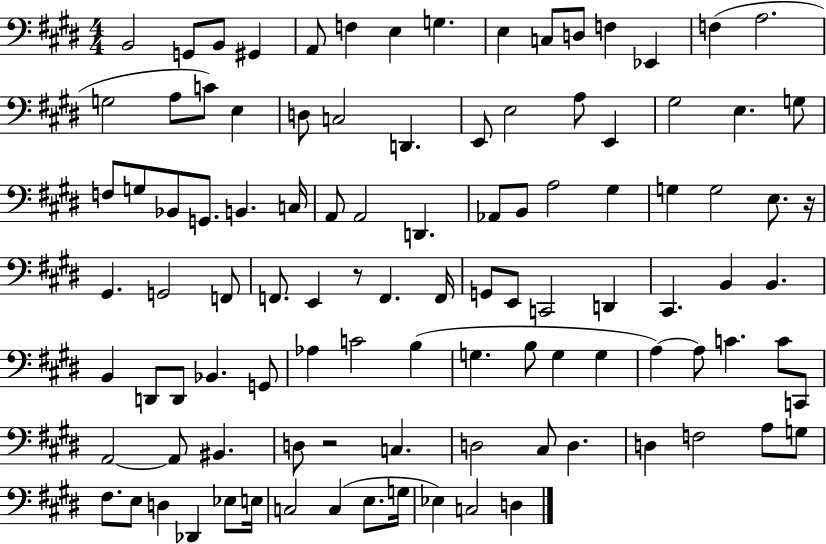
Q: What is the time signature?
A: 4/4